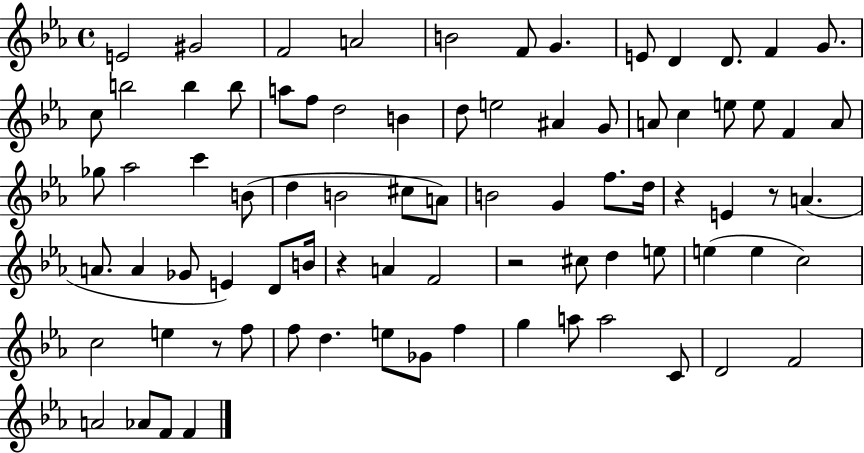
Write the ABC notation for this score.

X:1
T:
M:C
L:1/8
K:Eb
=E4 ^G4 | F4 =A4 | =B4 F G3 | =E D2 D3/2 F2 G3/2 |
c =b4 =b2 =b | =a f d4 =B2 | d =e4 ^A2 G | =A c2 =e =e F2 =A |
_g a4 c'2 (=B | d2 =B4 ^c =A) | =B4 G2 f3/2 d/2 | z2 =E2 z (=A3 |
=A3/2 =A2 _G =E2) D =B/2 | z2 =A2 F4 | z4 ^c d2 =e | (=e2 =e2 c4) |
c4 =e2 z f | f d3 =e _G f2 | g2 =a =a4 C | D4 F4 |
=A4 _A F F2 |]